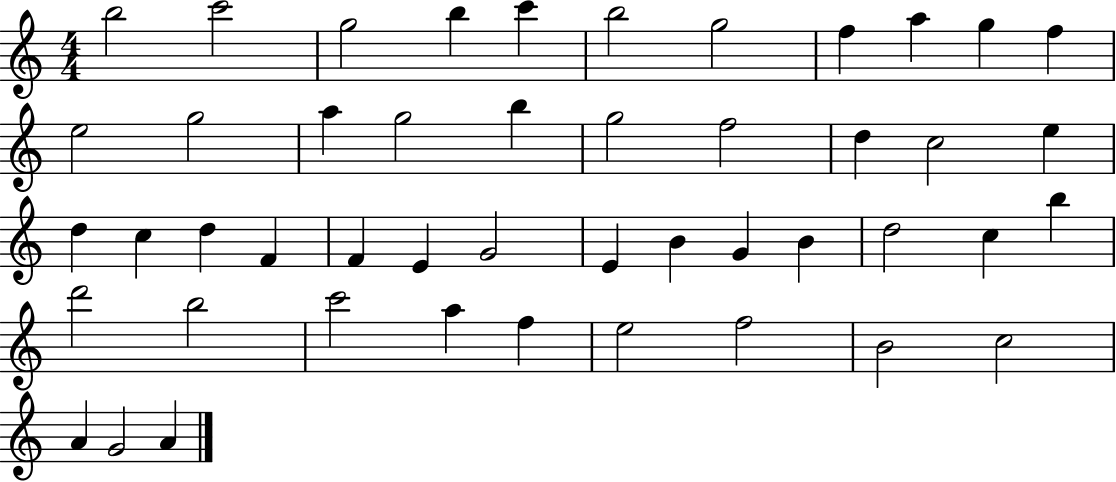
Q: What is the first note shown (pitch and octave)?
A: B5